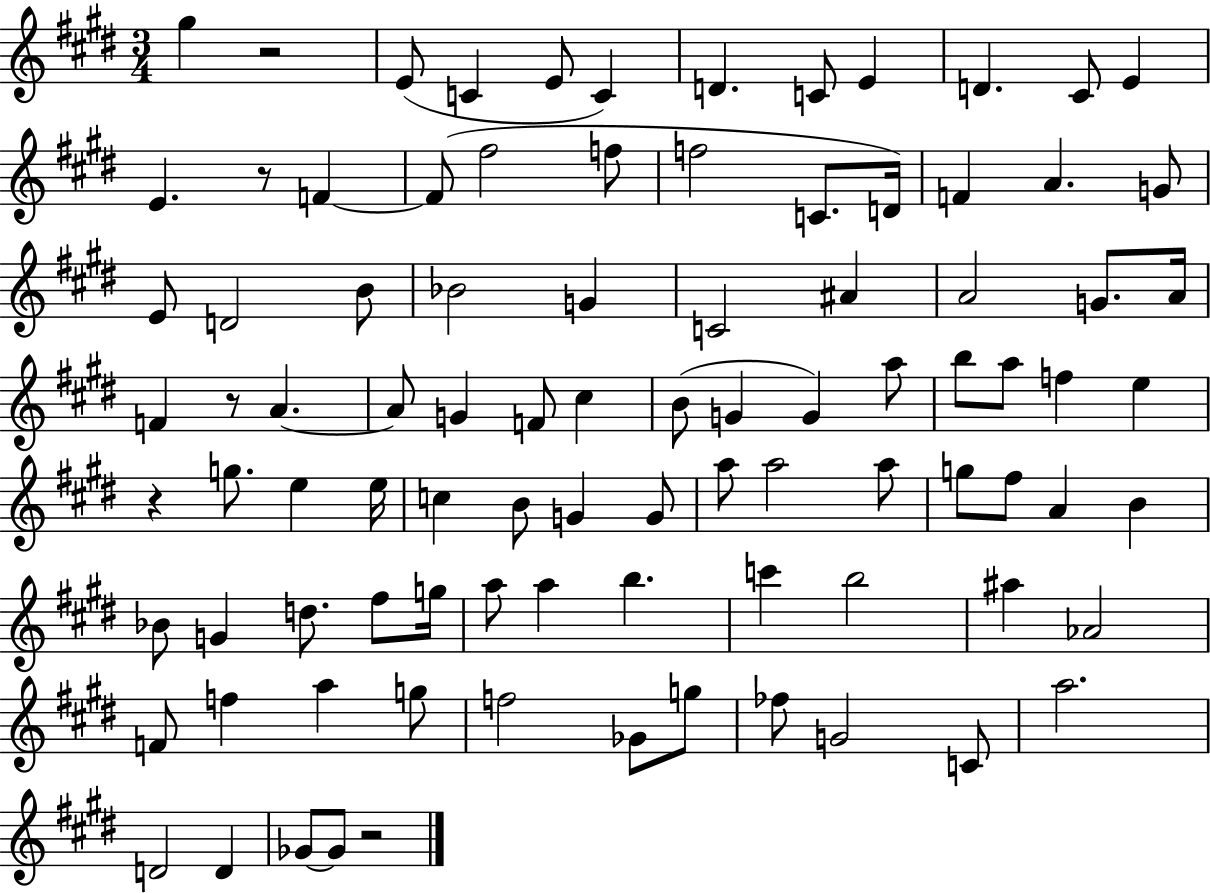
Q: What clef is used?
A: treble